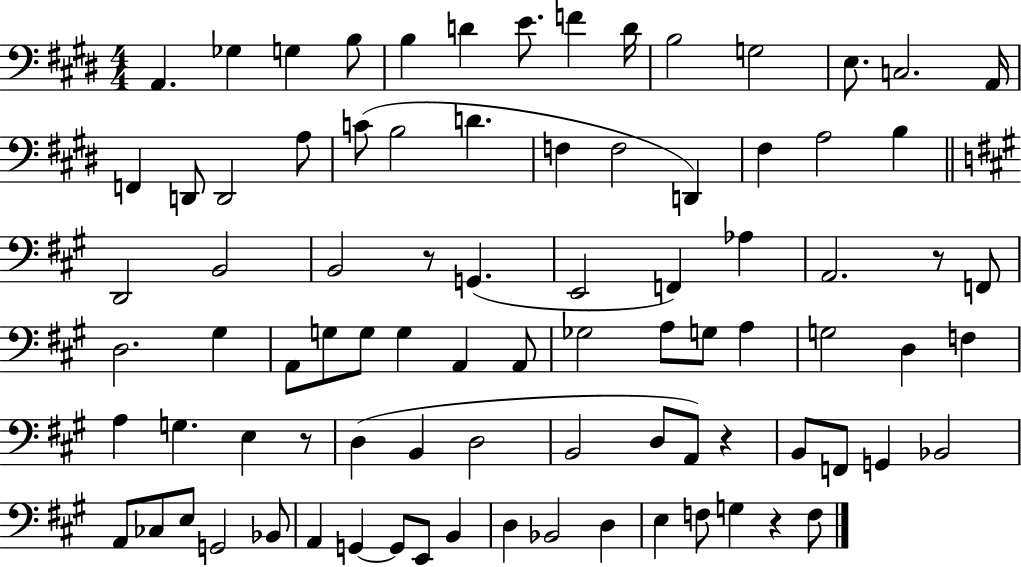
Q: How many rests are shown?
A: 5